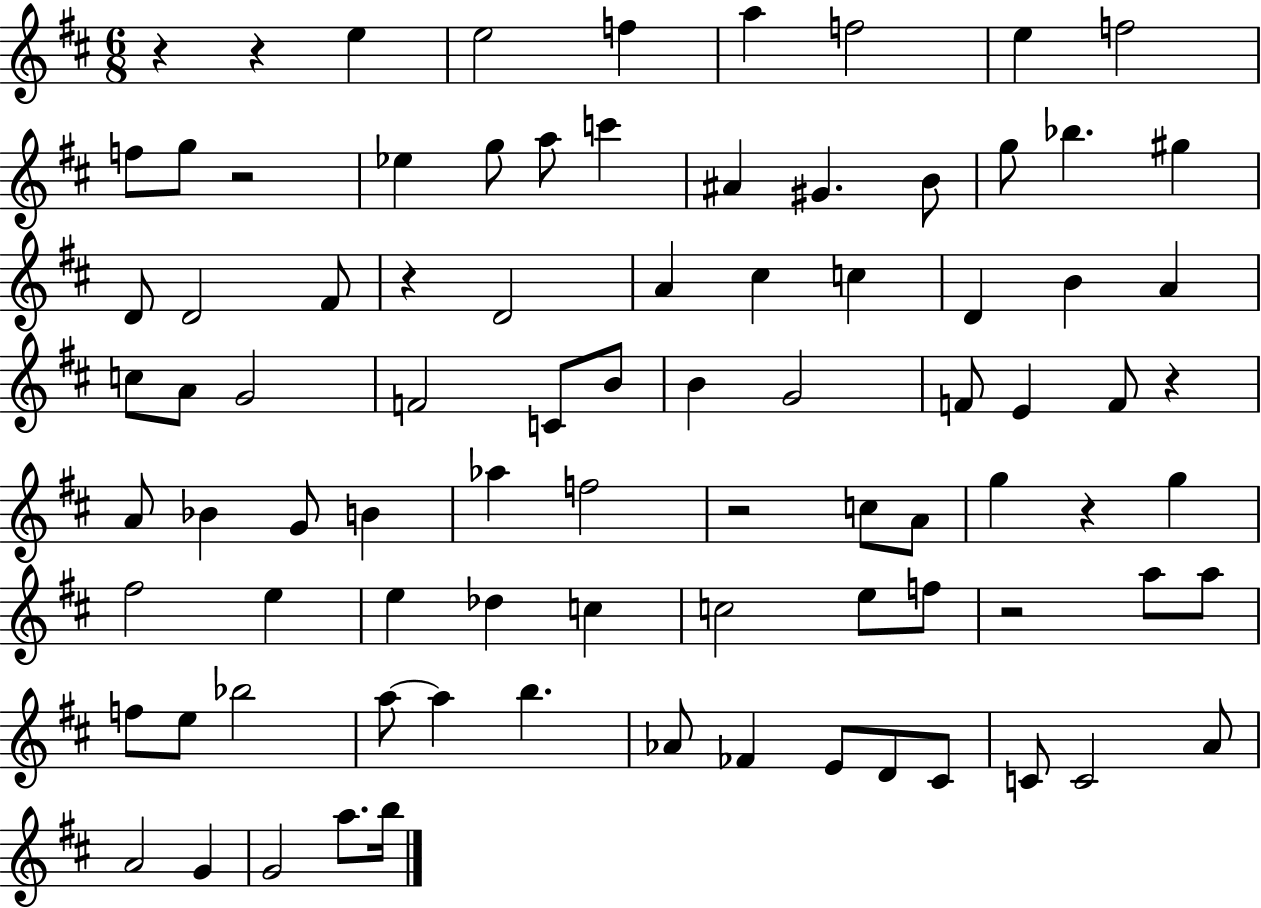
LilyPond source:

{
  \clef treble
  \numericTimeSignature
  \time 6/8
  \key d \major
  r4 r4 e''4 | e''2 f''4 | a''4 f''2 | e''4 f''2 | \break f''8 g''8 r2 | ees''4 g''8 a''8 c'''4 | ais'4 gis'4. b'8 | g''8 bes''4. gis''4 | \break d'8 d'2 fis'8 | r4 d'2 | a'4 cis''4 c''4 | d'4 b'4 a'4 | \break c''8 a'8 g'2 | f'2 c'8 b'8 | b'4 g'2 | f'8 e'4 f'8 r4 | \break a'8 bes'4 g'8 b'4 | aes''4 f''2 | r2 c''8 a'8 | g''4 r4 g''4 | \break fis''2 e''4 | e''4 des''4 c''4 | c''2 e''8 f''8 | r2 a''8 a''8 | \break f''8 e''8 bes''2 | a''8~ a''4 b''4. | aes'8 fes'4 e'8 d'8 cis'8 | c'8 c'2 a'8 | \break a'2 g'4 | g'2 a''8. b''16 | \bar "|."
}